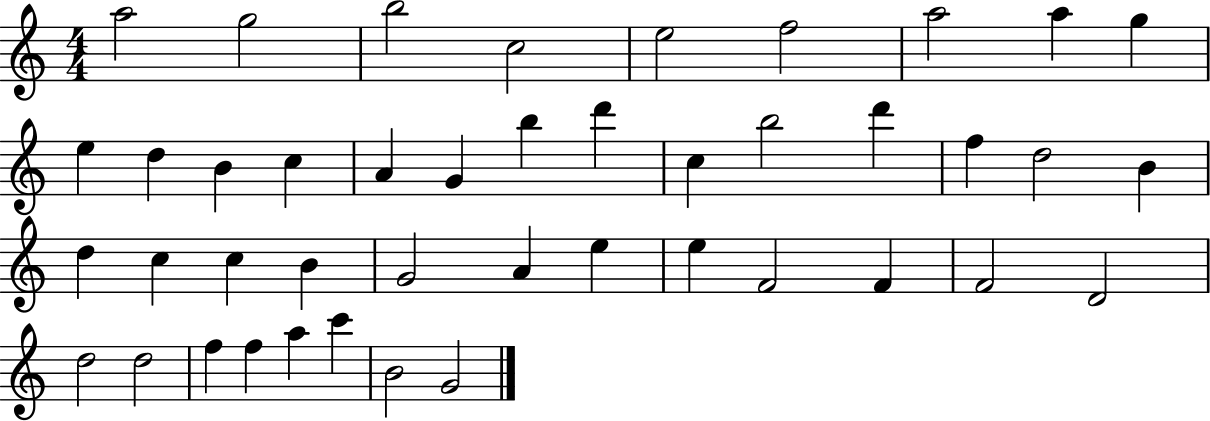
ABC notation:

X:1
T:
M:4/4
L:1/8
K:C
a4 g4 | b4 c4 | e4 f4 | a4 a2 g2 |
e2 d2 B2 c2 | A2 G2 b2 d'2 | c2 b4 d'2 | f2 d4 B2 |
d2 c2 c2 B2 | G4 A2 e2 | e2 F4 F2 | F4 D4 |
d4 d4 | f2 f2 a2 c'2 | B4 G4 |]